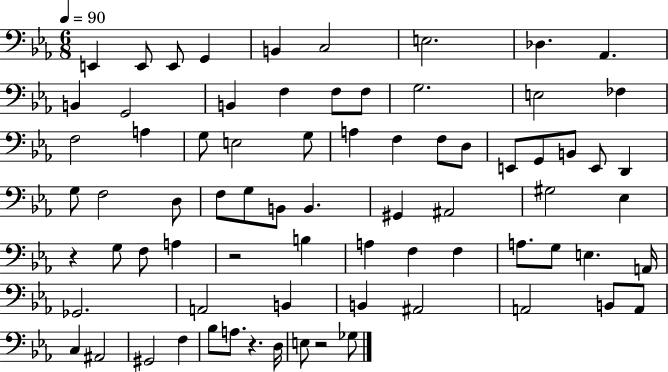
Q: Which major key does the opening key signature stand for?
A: Eb major